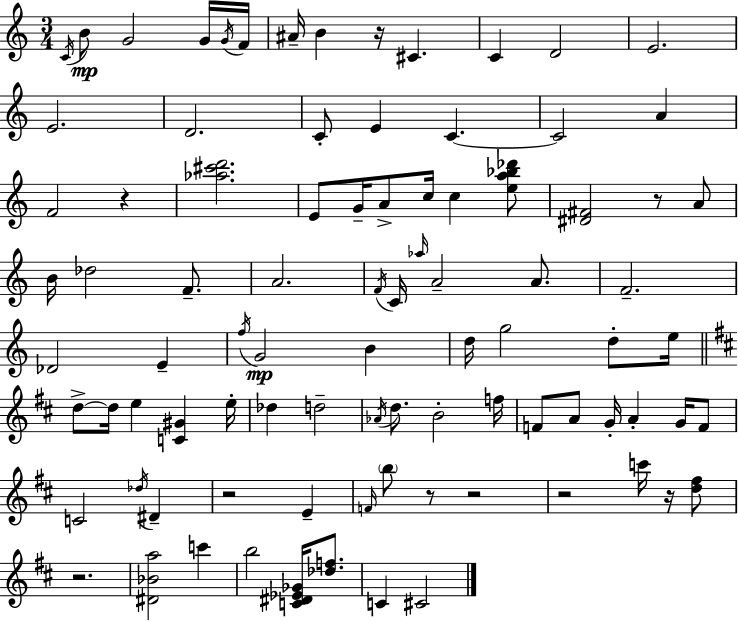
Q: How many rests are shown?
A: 9